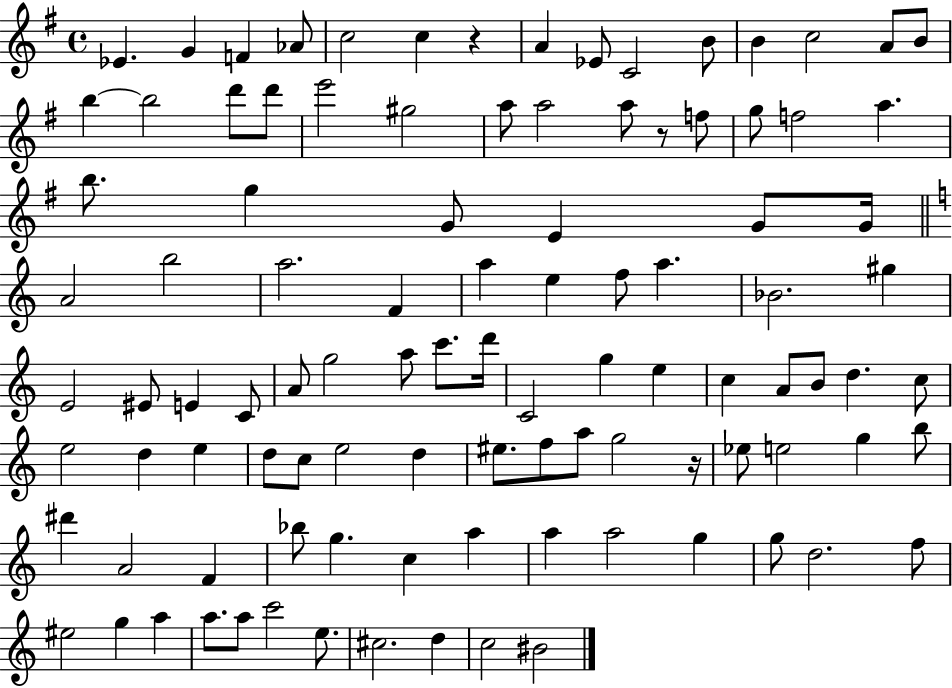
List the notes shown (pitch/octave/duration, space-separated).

Eb4/q. G4/q F4/q Ab4/e C5/h C5/q R/q A4/q Eb4/e C4/h B4/e B4/q C5/h A4/e B4/e B5/q B5/h D6/e D6/e E6/h G#5/h A5/e A5/h A5/e R/e F5/e G5/e F5/h A5/q. B5/e. G5/q G4/e E4/q G4/e G4/s A4/h B5/h A5/h. F4/q A5/q E5/q F5/e A5/q. Bb4/h. G#5/q E4/h E#4/e E4/q C4/e A4/e G5/h A5/e C6/e. D6/s C4/h G5/q E5/q C5/q A4/e B4/e D5/q. C5/e E5/h D5/q E5/q D5/e C5/e E5/h D5/q E#5/e. F5/e A5/e G5/h R/s Eb5/e E5/h G5/q B5/e D#6/q A4/h F4/q Bb5/e G5/q. C5/q A5/q A5/q A5/h G5/q G5/e D5/h. F5/e E#5/h G5/q A5/q A5/e. A5/e C6/h E5/e. C#5/h. D5/q C5/h B#4/h